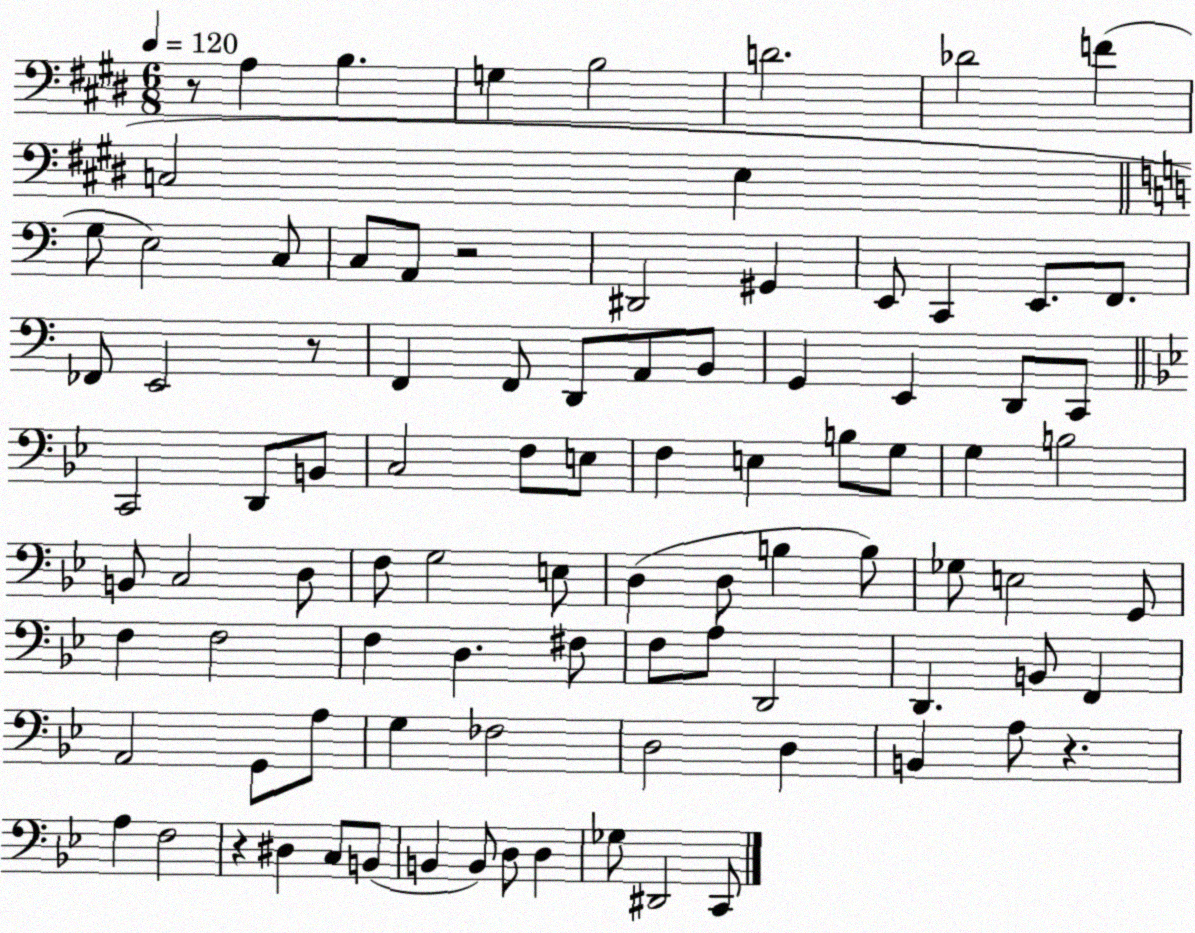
X:1
T:
M:6/8
L:1/8
Q:1/4=120
K:E clef=bass
z A,2 B,3 | =G,2 B,4 | =D6 | _D4 (=F2 |
=C,4 E,2 ||
K:C clef=bass
G, E,4) C, | C, A,, z4 | ^D,,4 ^G,,2 | E,, C,,2 E,,3/2 F,,3/2 |
_F,, E,,4 z | F,,2 F,, D,, A,, B,, | G,,2 E,,2 D,, C,, ||
K:Bb clef=bass
C,,4 D,, =B,, | C,4 F, =E, | F,2 =E,2 =B, G, | G,2 =B,4 |
=B,, C,4 D, | F, G,4 =E, | (D,2 D, =B,2 =B,) | _G, =E,4 =G,, |
F,2 F,4 | F,2 D,3 ^F, | F, A, D,,4 | D,,3 =B,, F,,2 |
A,,4 G,, A, | G,2 _F,4 | D,4 D,2 | =B,,2 A, z3 |
A,2 F,4 | z2 ^D,2 C, (=B,, | =B,,2 =B,,) D, D,2 | _G, ^D,,4 C,, |]